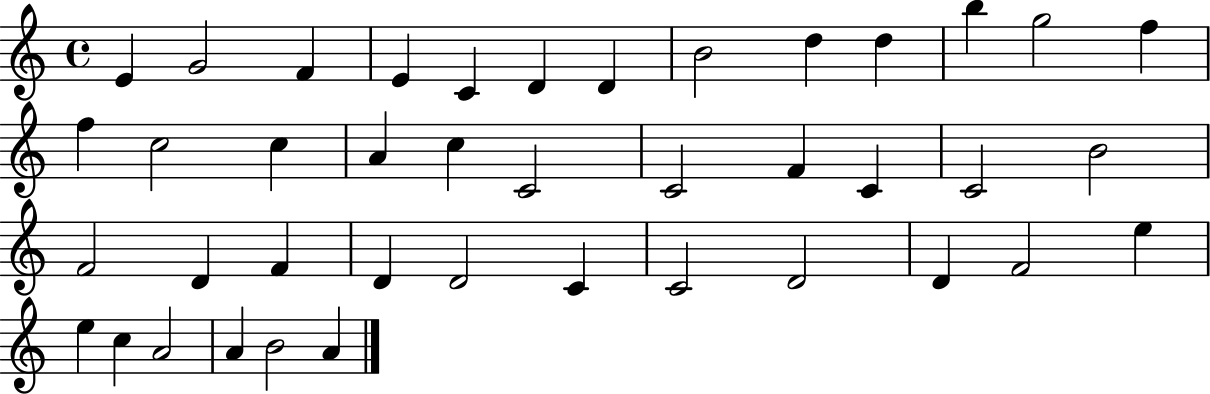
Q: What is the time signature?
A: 4/4